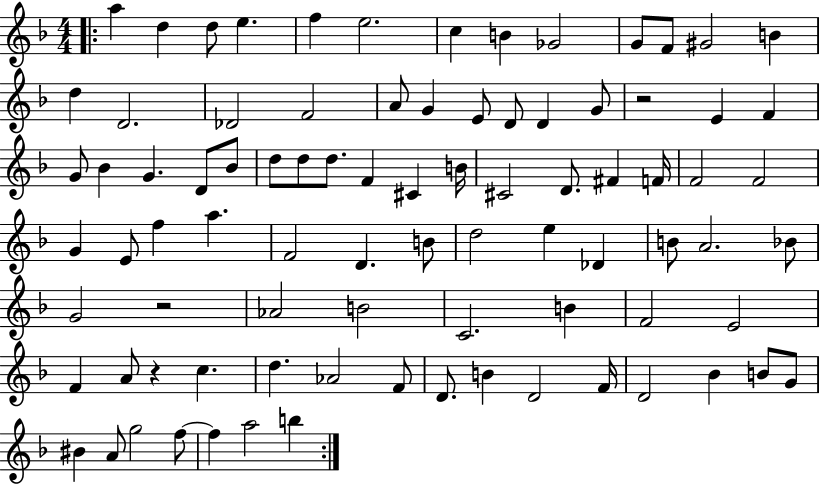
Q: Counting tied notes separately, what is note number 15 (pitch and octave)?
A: D4